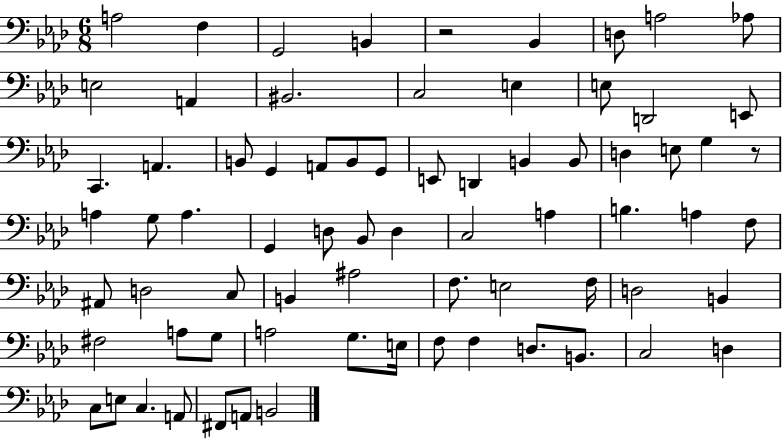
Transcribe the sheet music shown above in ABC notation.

X:1
T:
M:6/8
L:1/8
K:Ab clef=bass
=A,4 F,2 | G,,4 =B,,2 | z4 B,,2 | =D, =A,4 _A, |
=E,4 =A,,2 | ^B,,6 | C,4 =E,2 | =E, =D,,4 =E,, |
C,,3 =A,,3 | =B,, G,,2 =A,, =B,, G,, | =E,, =D,,2 =B,,2 =B,, | =D,2 =E, G,2 z |
=A,2 G, =A,3 | G,,2 =D, B,, =D,2 | C,4 =A,2 | =B,3 =A,2 F, |
^A,, =D,4 C, | =B,,2 ^A,4 | F,3/2 =E,4 F,/2 | =D,4 =B,,2 |
^F,4 =A, G, | =A,4 G,3/2 =E,/2 | F, F,2 =D,3/2 =B,,3/2 | C,4 =D,2 |
C, =E, C,3 =A,, | ^F,, =A,, =B,,4 |]